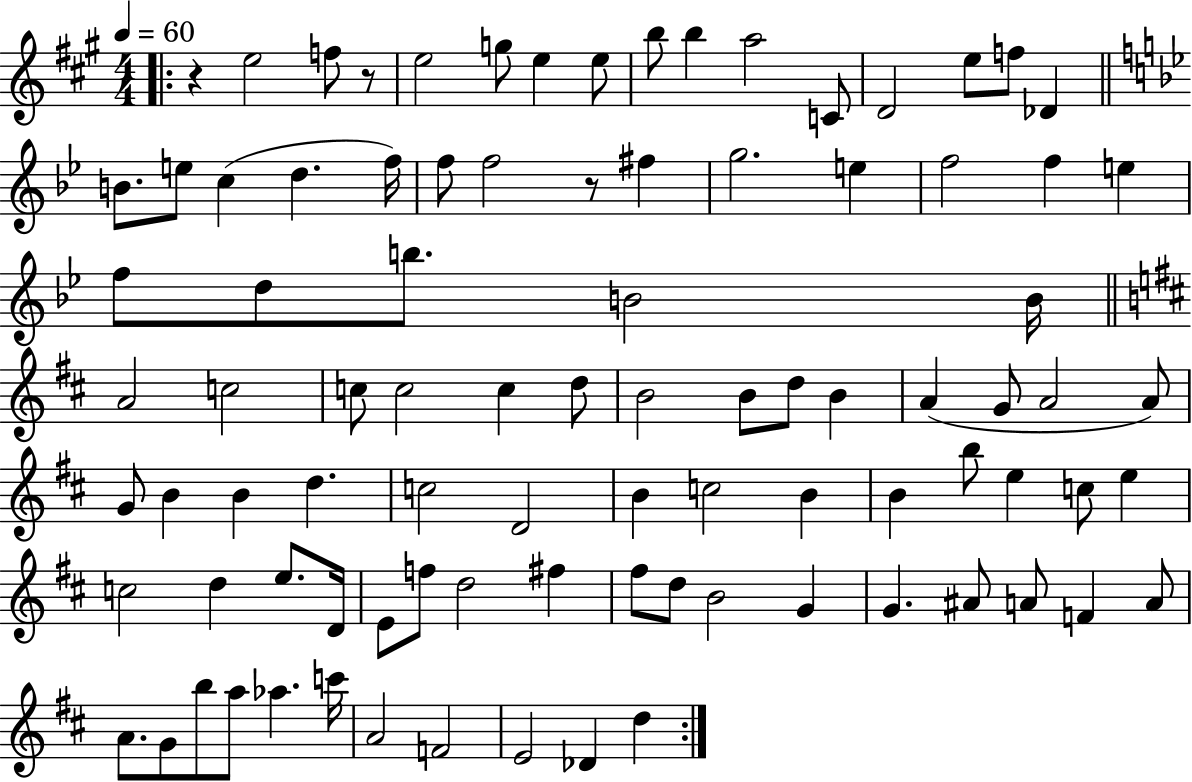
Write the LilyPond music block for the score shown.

{
  \clef treble
  \numericTimeSignature
  \time 4/4
  \key a \major
  \tempo 4 = 60
  \repeat volta 2 { \bar ".|:" r4 e''2 f''8 r8 | e''2 g''8 e''4 e''8 | b''8 b''4 a''2 c'8 | d'2 e''8 f''8 des'4 | \break \bar "||" \break \key g \minor b'8. e''8 c''4( d''4. f''16) | f''8 f''2 r8 fis''4 | g''2. e''4 | f''2 f''4 e''4 | \break f''8 d''8 b''8. b'2 b'16 | \bar "||" \break \key d \major a'2 c''2 | c''8 c''2 c''4 d''8 | b'2 b'8 d''8 b'4 | a'4( g'8 a'2 a'8) | \break g'8 b'4 b'4 d''4. | c''2 d'2 | b'4 c''2 b'4 | b'4 b''8 e''4 c''8 e''4 | \break c''2 d''4 e''8. d'16 | e'8 f''8 d''2 fis''4 | fis''8 d''8 b'2 g'4 | g'4. ais'8 a'8 f'4 a'8 | \break a'8. g'8 b''8 a''8 aes''4. c'''16 | a'2 f'2 | e'2 des'4 d''4 | }
}